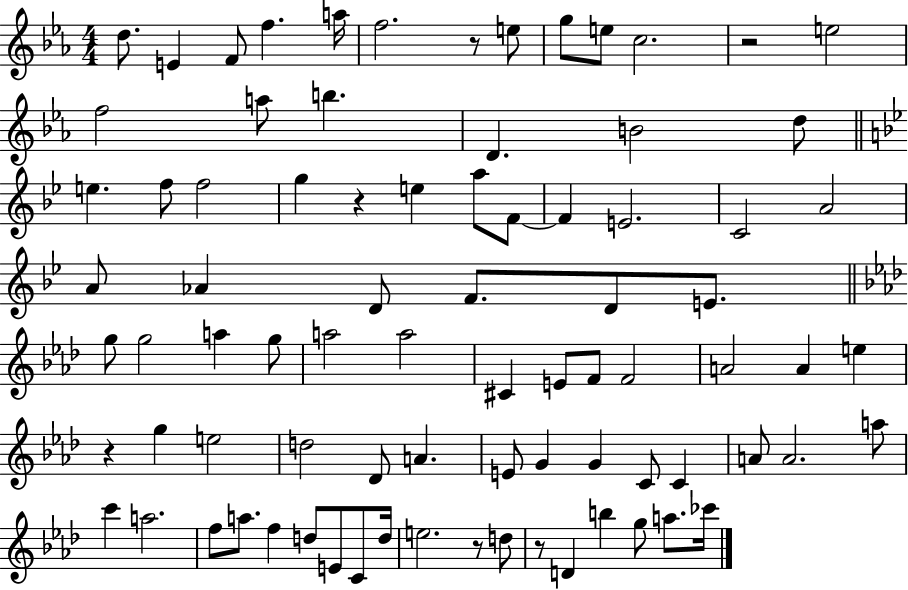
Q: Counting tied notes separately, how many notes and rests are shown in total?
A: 82